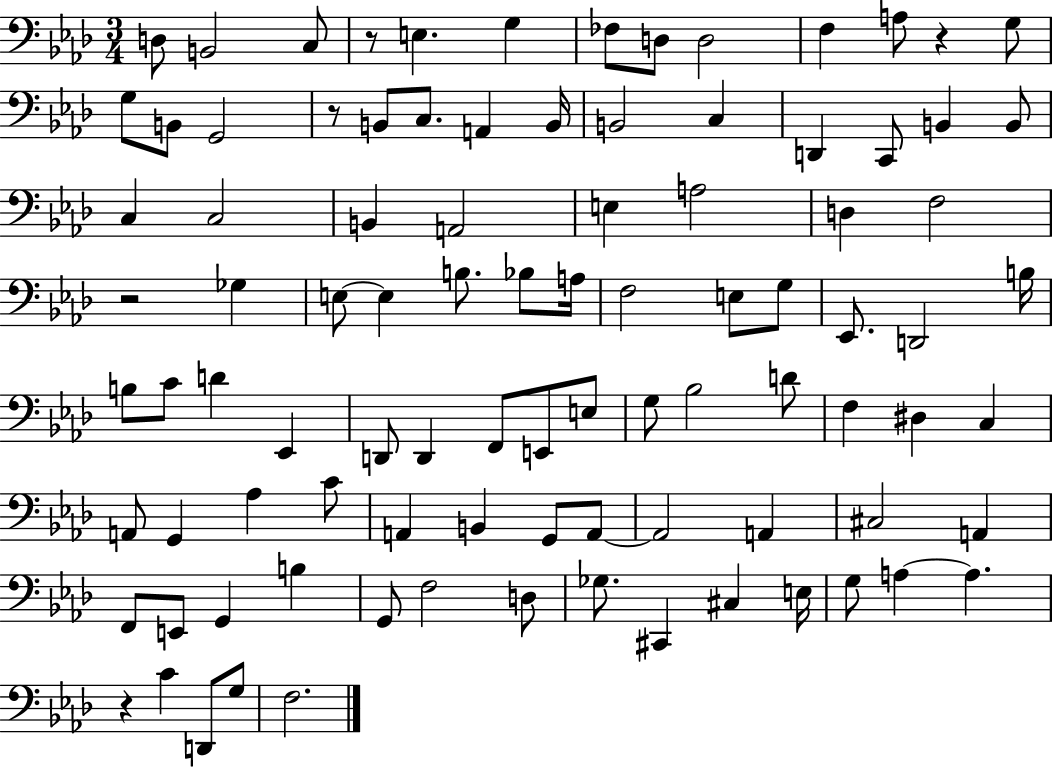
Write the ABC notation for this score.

X:1
T:
M:3/4
L:1/8
K:Ab clef=bass
=D, =B,,4 C, | z =E,3 G,2 | _F, =D, =D,4 | F,2 =A, z2 G, |
G, =B,, G,,4 | z =B,, C,3/2 =A,,2 =B,,/2 | =B,,4 C,2 | =D,,2 C,, =B,,2 =B,, |
C,2 C,4 | =B,,2 =A,,4 | =E,2 =A,4 | =D,2 F,4 |
z4 _G,2 | =E,- =E,2 =B,3/2 _B, =A,/2 | F,4 =E, G, | E,,3/2 =D,,4 =B,/2 |
=B, C =D2 E,,2 | =D,, =D,,2 F,, =E,, =E, | G, B,4 =D | F,2 ^D,2 C,2 |
=A,, G,,2 _A,2 C | =A,,2 =B,,2 G,, =A,,- | =A,,4 =A,,2 | ^C,4 =A,,2 |
F,, =E,, G,,2 =B,2 | G,, F,4 =D, | _G,3/2 ^C,,2 ^C,2 =E,/2 | G, =A,2- =A,3 |
z2 C2 =D,, G, | F,6 |]